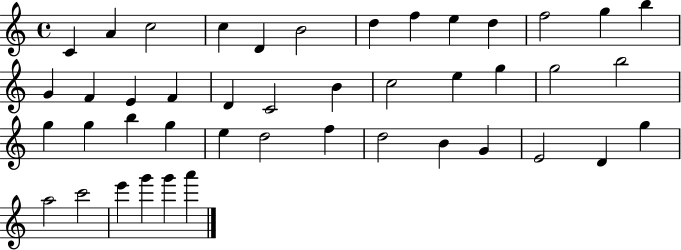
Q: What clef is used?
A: treble